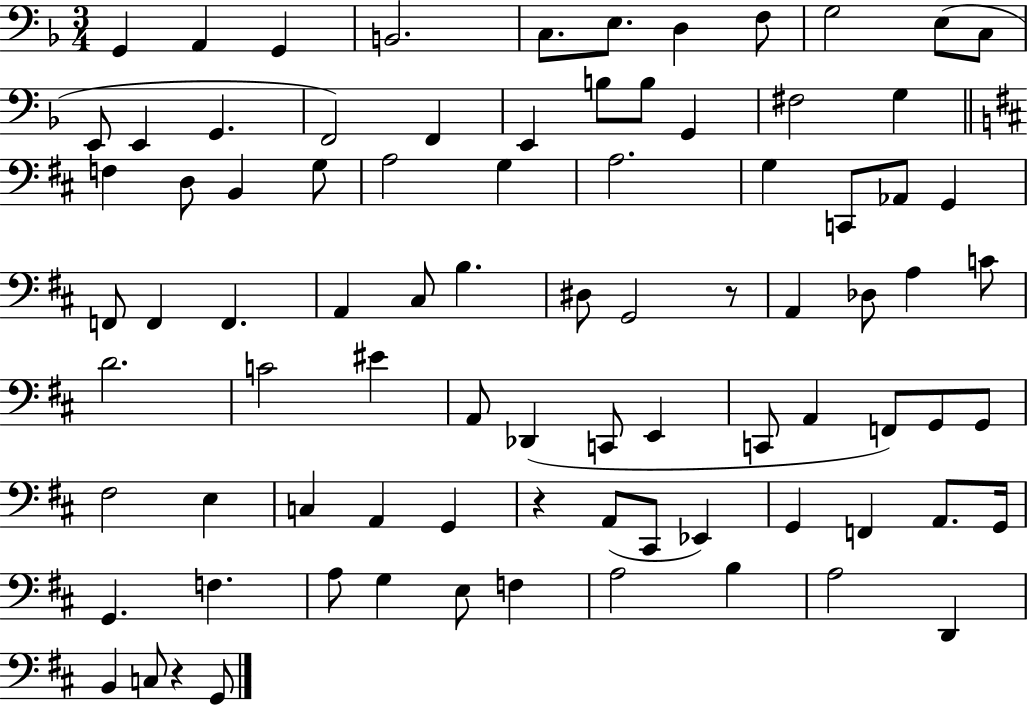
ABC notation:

X:1
T:
M:3/4
L:1/8
K:F clef=bass
G,,2 A,,2 G,,2 | =B,,6 | C,3/2 E,3/2 D,2 F, | G,4 (E, C, |
E,, E,,2 G,,3 | F,,4) F,,2 | E,,2 =B, =B, G,,2 | ^F,4 G,2 ||
K:Bm clef=bass
=F,2 D, B,,2 G, | A,4 G,2 | A,6 | G,2 =C,, _A,, G,,2 |
=F,, =F,,2 =F,,3 | A,,2 C, B,3 | ^D, G,,4 z | A,,2 _D, A,2 =C |
D6 | =C4 ^E2 | A,, (_D,,2 =C,, E,,2 | =C,, A,,2 =F,,) G,, G,, |
F,4 E,2 | =C,2 A,,2 G,,2 | z2 (A,, C,, _E,,2) | G,,2 =F,,2 A,,3/2 G,,/2 |
G,,3 =F,3 | A, G,2 E, =F,2 | A,4 B,2 | A,4 D,,2 |
B,,2 =C, z2 G,, |]